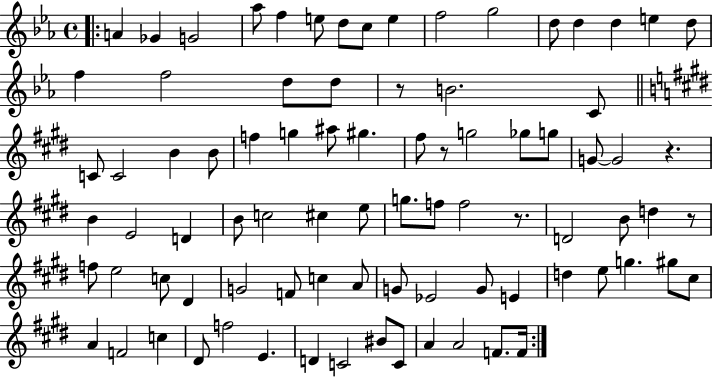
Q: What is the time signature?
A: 4/4